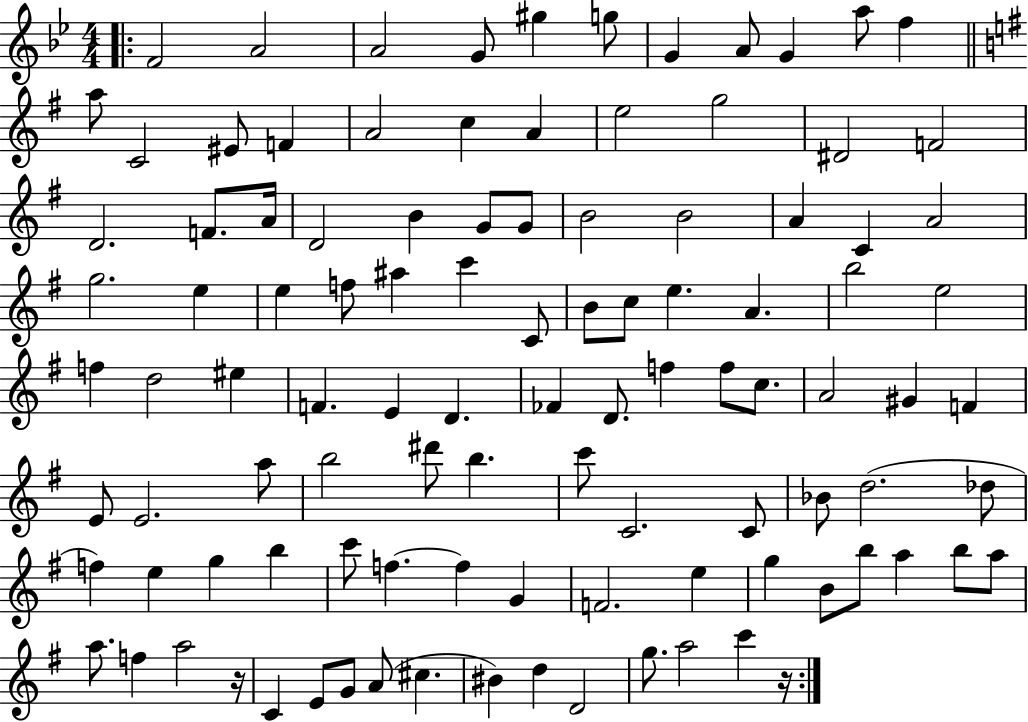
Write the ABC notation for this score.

X:1
T:
M:4/4
L:1/8
K:Bb
|: F4 A4 | A4 G ^g2 =g | G2 A G2 a f2 ||
K:Em
a C4 ^E =F2 | A4 c2 A2 | e4 g4 | ^D4 =F4 |
D6 =F3/2 A/2 | D4 B2 G G | B4 B4 | A2 C2 A4 |
g6 e2 | e2 =f ^a2 c'2 C | B c e3 A3 | b4 e4 |
=f2 d4 ^e2 | =F3 E2 D3 | _F2 D3/2 =f2 =f c3/2 | A4 ^G2 =F2 |
E E6 a | b4 ^d' b3 | c' C6 C | _B (d6 _d |
=f2) e2 g2 b2 | c' =f3- =f2 G2 | =F6 e2 | g2 B b a2 b a |
a3/2 =f2 a4 z/2 | C2 E G (A ^c3 | ^B2) d2 D4 | g3/2 a4 c'2 z/2 :|